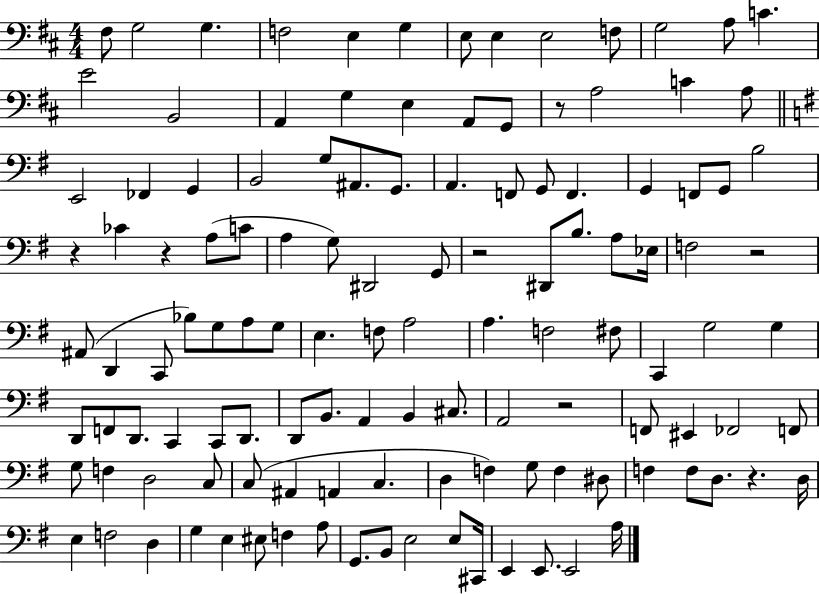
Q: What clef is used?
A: bass